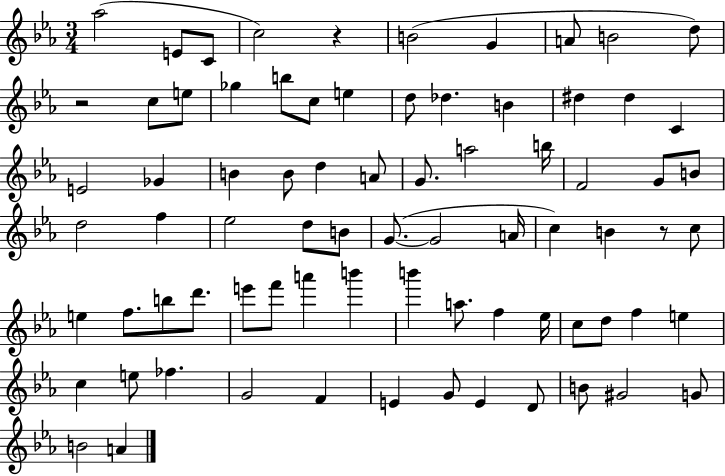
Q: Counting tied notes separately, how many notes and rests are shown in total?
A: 77